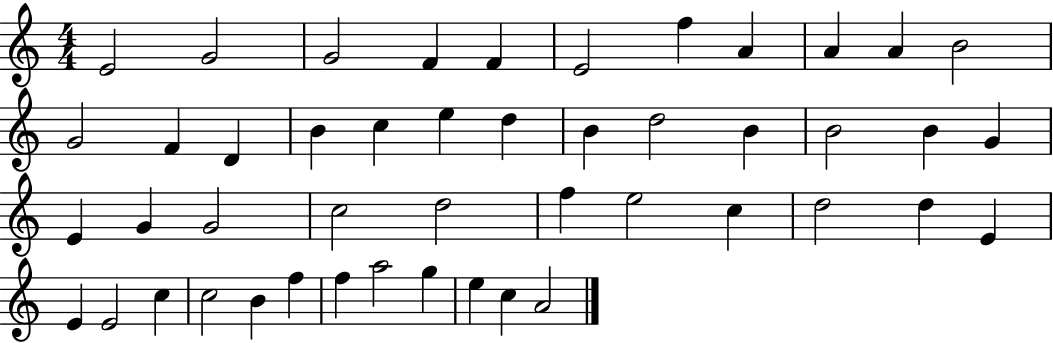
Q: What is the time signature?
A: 4/4